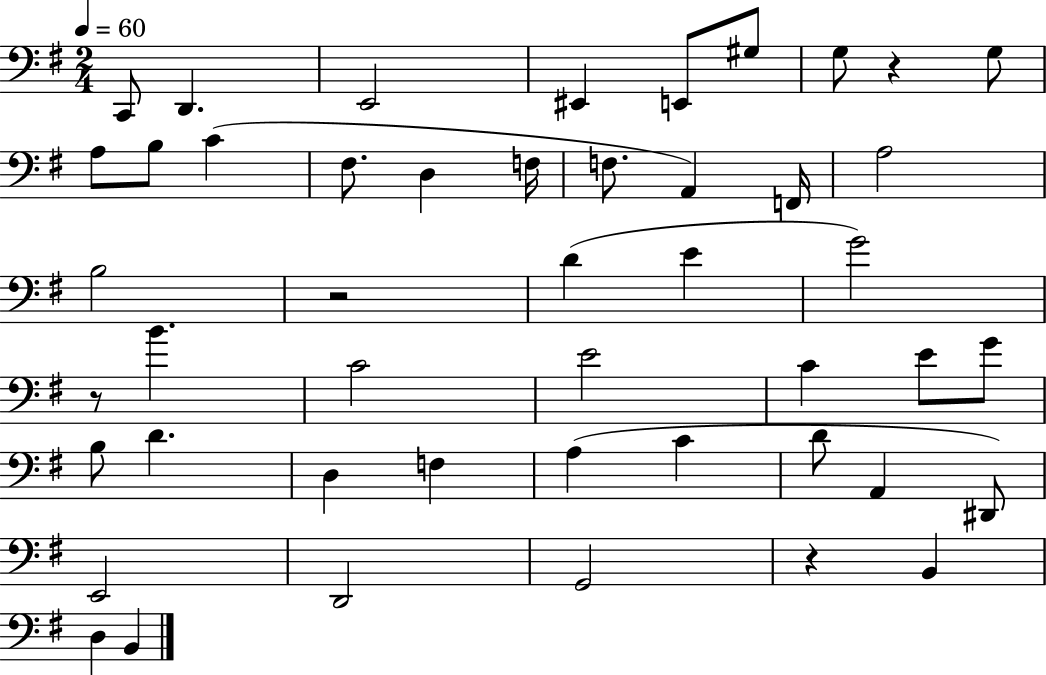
X:1
T:
M:2/4
L:1/8
Q:1/4=60
K:G clef=bass
C,, D,,3 | E,,4 | ^E,,2 =E,, ^G, | G, z2 G, |
A, B, (C2 | F,3/2 D,2 =F,/2 | =F,3/2 A,,2) =F,,/2 | A,4 |
B,4 | z4 | (D2 E2 | G4) |
z B3 | C4 | E4 | C2 E G |
B, D3 | D,2 =F,2 | (A,2 C2 | D A,,2 ^D,,) |
E,,4 | D,,4 | G,,4 | z2 B,,2 |
D,2 B,,2 |]